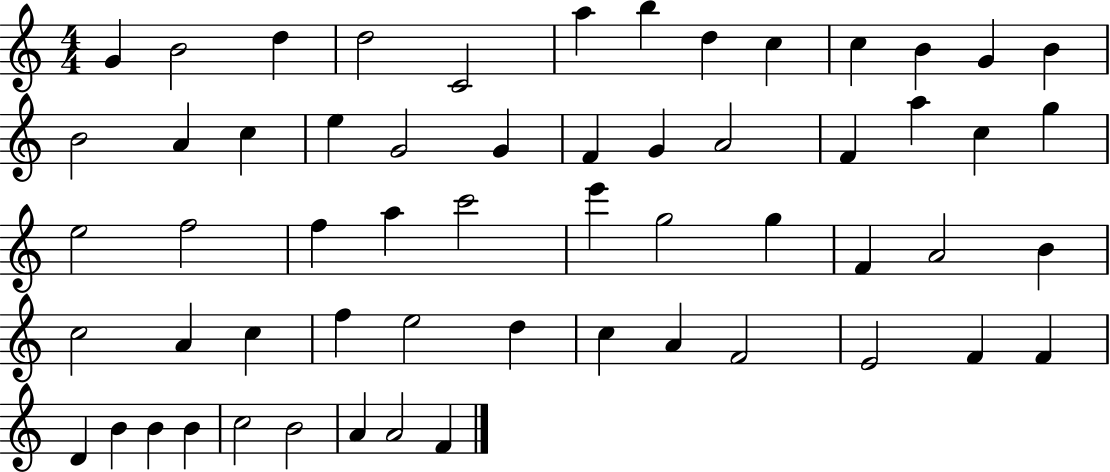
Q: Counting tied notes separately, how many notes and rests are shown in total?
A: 58